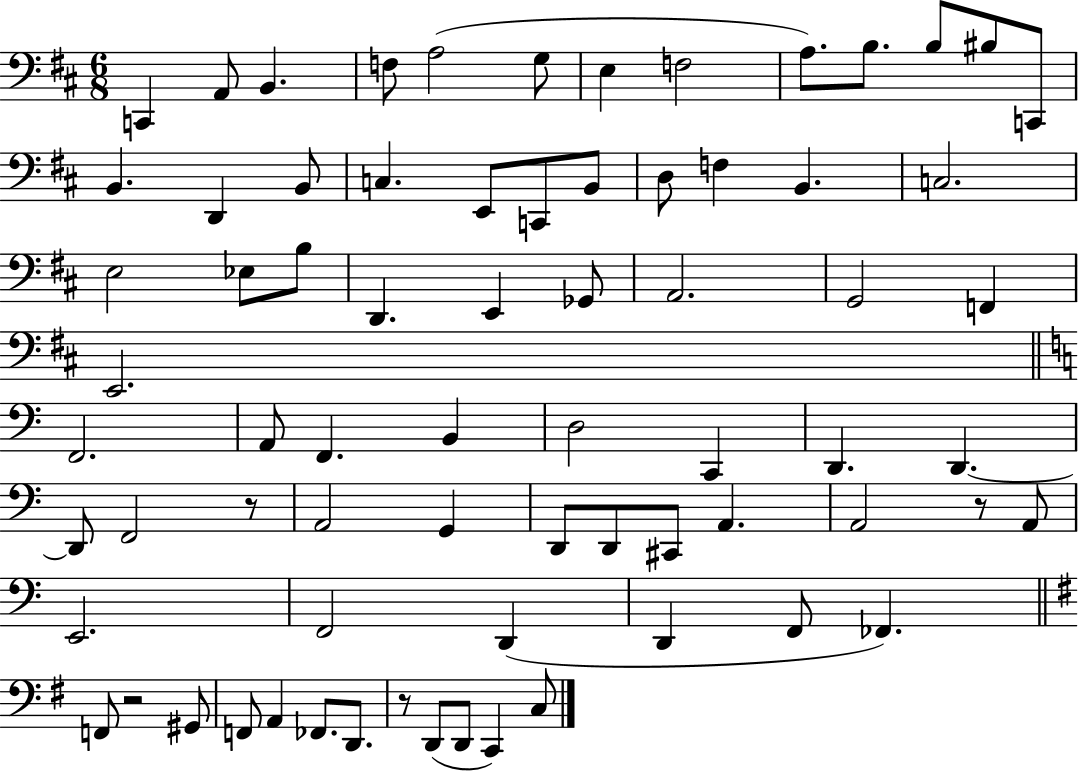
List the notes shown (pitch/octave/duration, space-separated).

C2/q A2/e B2/q. F3/e A3/h G3/e E3/q F3/h A3/e. B3/e. B3/e B#3/e C2/e B2/q. D2/q B2/e C3/q. E2/e C2/e B2/e D3/e F3/q B2/q. C3/h. E3/h Eb3/e B3/e D2/q. E2/q Gb2/e A2/h. G2/h F2/q E2/h. F2/h. A2/e F2/q. B2/q D3/h C2/q D2/q. D2/q. D2/e F2/h R/e A2/h G2/q D2/e D2/e C#2/e A2/q. A2/h R/e A2/e E2/h. F2/h D2/q D2/q F2/e Fb2/q. F2/e R/h G#2/e F2/e A2/q Fb2/e. D2/e. R/e D2/e D2/e C2/q C3/e